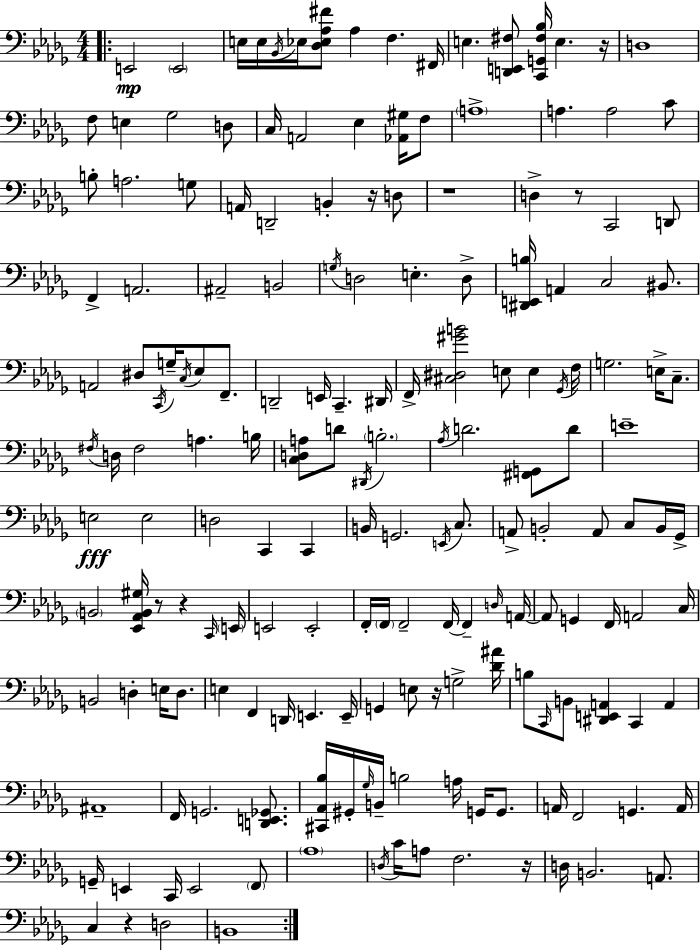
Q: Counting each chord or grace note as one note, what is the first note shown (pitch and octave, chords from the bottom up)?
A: E2